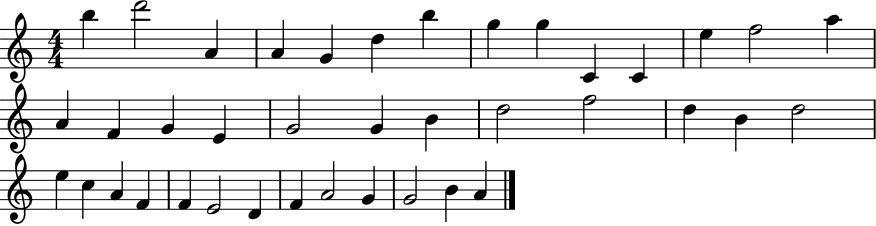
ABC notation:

X:1
T:
M:4/4
L:1/8
K:C
b2 d'4 A2 | A2 G2 d2 b2 | g2 g2 C2 C2 | e2 f4 a2 |
A2 F2 G2 E2 | G4 G2 B2 | d4 f4 | d2 B2 d4 |
e2 c2 A2 F2 | F2 E4 D2 | F2 A4 G2 | G4 B2 A2 |]